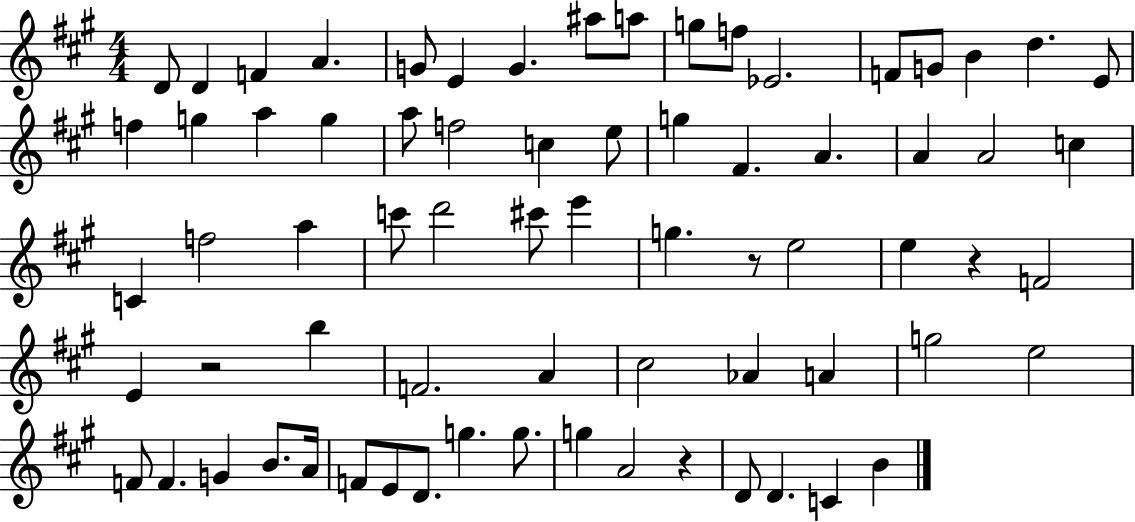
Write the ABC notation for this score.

X:1
T:
M:4/4
L:1/8
K:A
D D2 =F2 A3 | =G E2 =G3 ^a =a | =g =f _E6 | =F =G B2 d3 E |
=f2 =g2 a2 =g2 | a =f4 =c2 e | =g2 F3 A3 | A2 A4 =c2 |
=C2 =f4 a2 | =c' d'4 ^c' e'2 | =g3 z e4 | e2 z2 =F4 |
E2 z4 b2 | =F6 A2 | c4 _A2 =A2 | =g4 e4 |
=F =F3 =G2 B3/2 A/2 | =F E D3/2 =g3 =g3/2 | =g2 A4 z2 | D D3 =C2 B2 |]